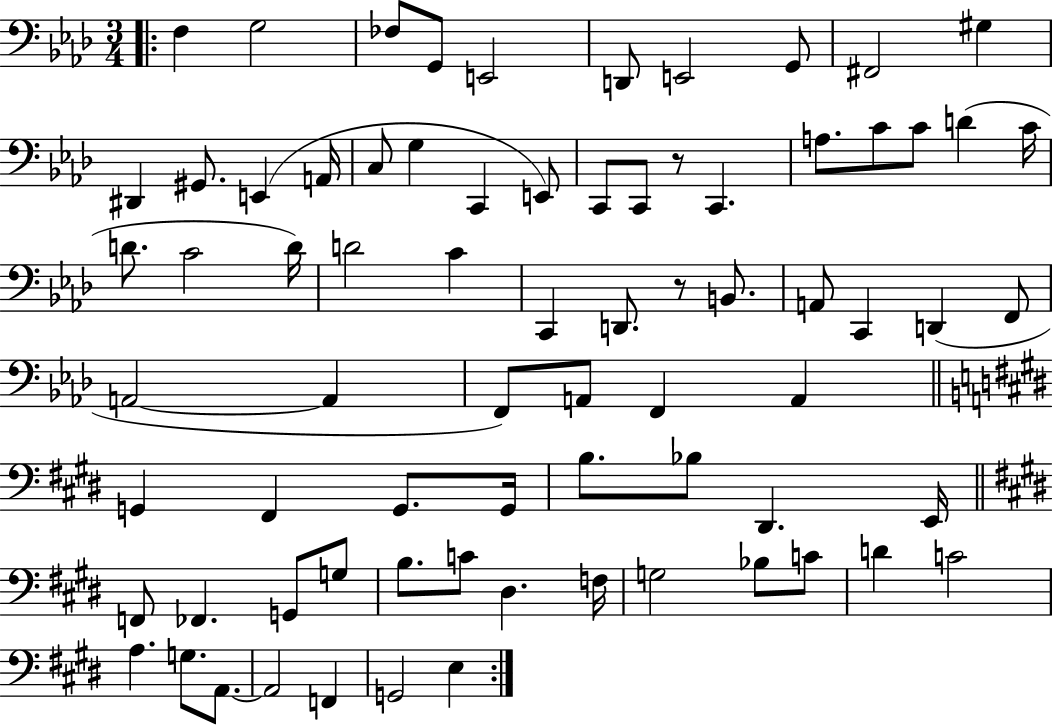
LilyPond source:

{
  \clef bass
  \numericTimeSignature
  \time 3/4
  \key aes \major
  \repeat volta 2 { \bar ".|:" f4 g2 | fes8 g,8 e,2 | d,8 e,2 g,8 | fis,2 gis4 | \break dis,4 gis,8. e,4( a,16 | c8 g4 c,4 e,8) | c,8 c,8 r8 c,4. | a8. c'8 c'8 d'4( c'16 | \break d'8. c'2 d'16) | d'2 c'4 | c,4 d,8. r8 b,8. | a,8 c,4 d,4( f,8 | \break a,2~ a,4 | f,8) a,8 f,4 a,4 | \bar "||" \break \key e \major g,4 fis,4 g,8. g,16 | b8. bes8 dis,4. e,16 | \bar "||" \break \key e \major f,8 fes,4. g,8 g8 | b8. c'8 dis4. f16 | g2 bes8 c'8 | d'4 c'2 | \break a4. g8. a,8.~ | a,2 f,4 | g,2 e4 | }
}